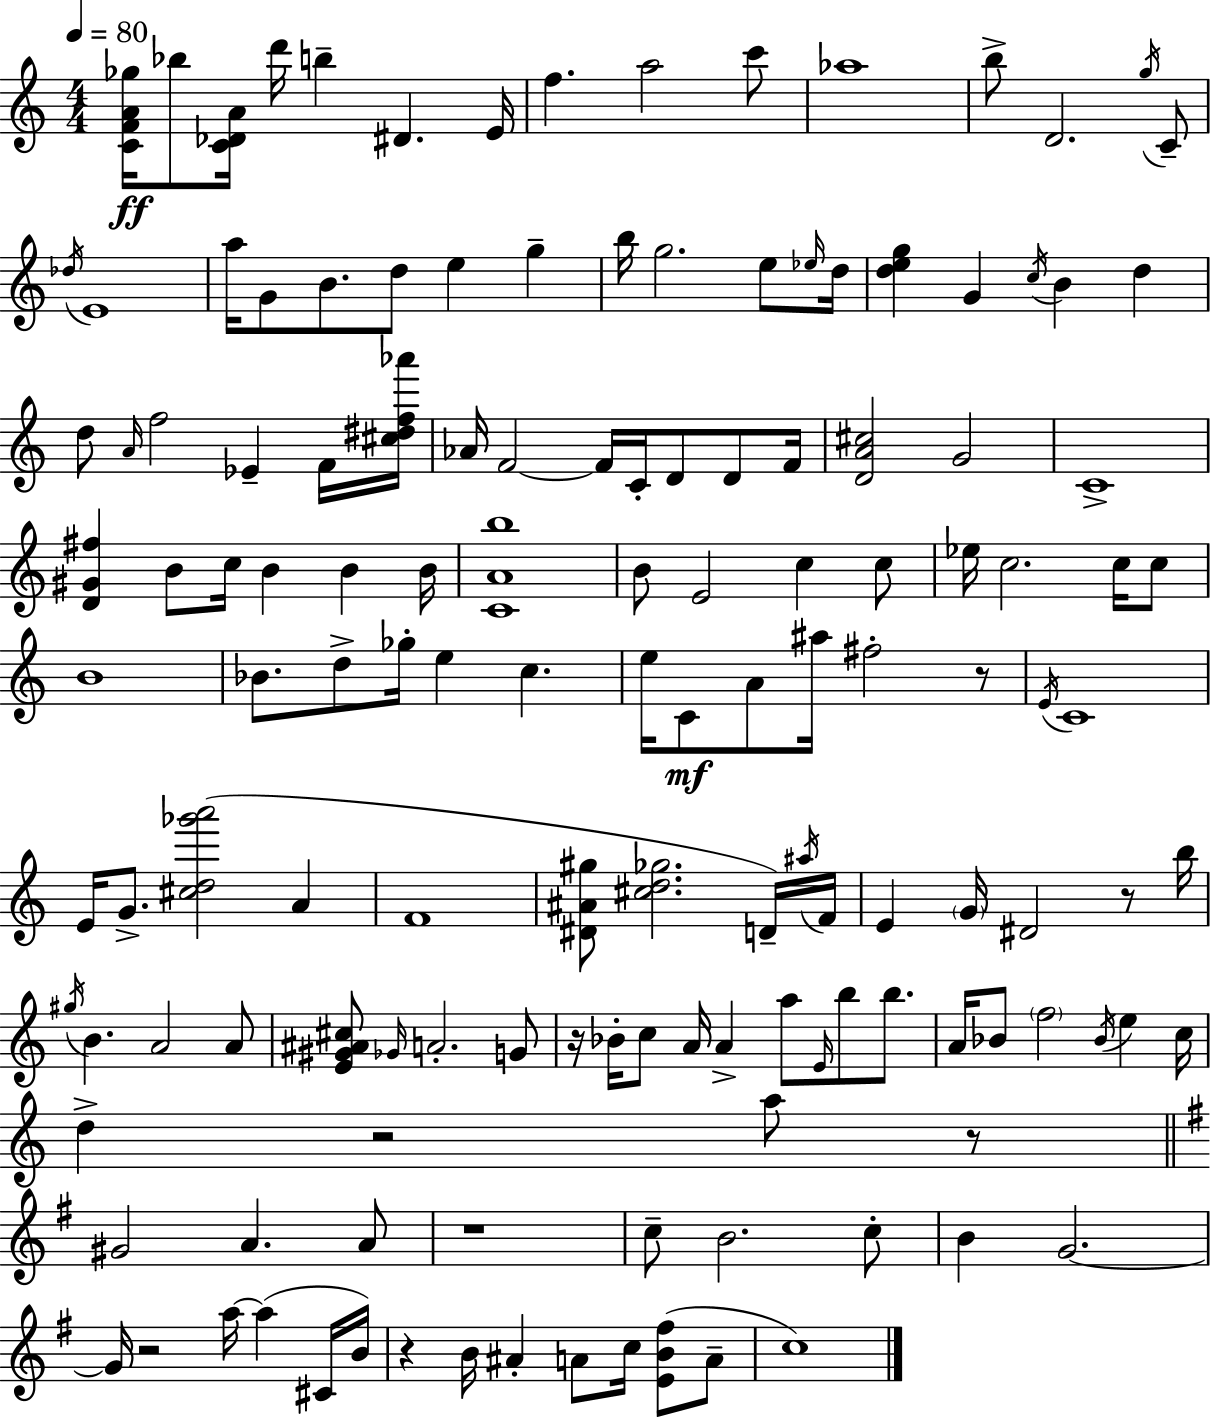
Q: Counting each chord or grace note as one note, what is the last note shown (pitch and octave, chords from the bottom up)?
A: C5